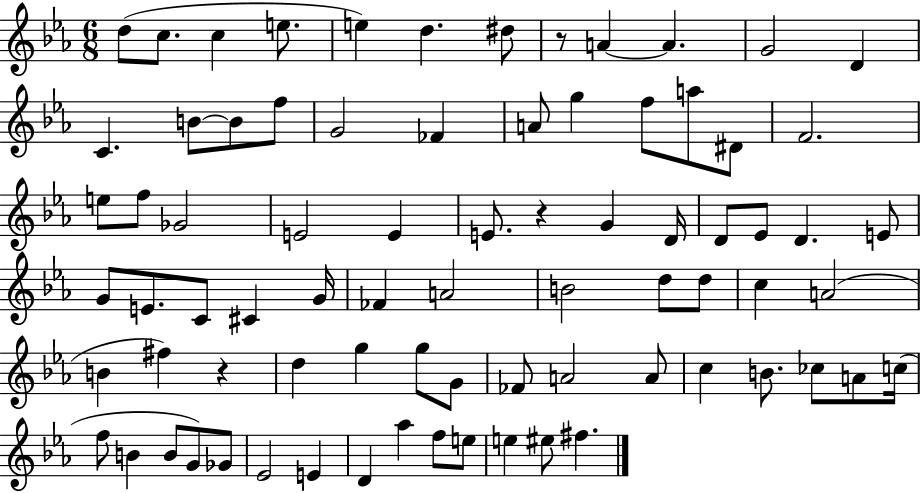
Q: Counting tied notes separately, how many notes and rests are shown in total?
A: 78